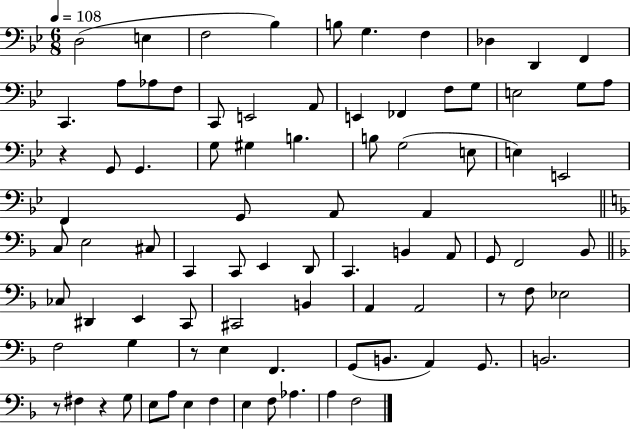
{
  \clef bass
  \numericTimeSignature
  \time 6/8
  \key bes \major
  \tempo 4 = 108
  d2( e4 | f2 bes4) | b8 g4. f4 | des4 d,4 f,4 | \break c,4. a8 aes8 f8 | c,8 e,2 a,8 | e,4 fes,4 f8 g8 | e2 g8 a8 | \break r4 g,8 g,4. | g8 gis4 b4. | b8 g2( e8 | e4) e,2 | \break f,4 g,8 a,8 a,4 | \bar "||" \break \key d \minor c8 e2 cis8 | c,4 c,8 e,4 d,8 | c,4. b,4 a,8 | g,8 f,2 bes,8 | \break \bar "||" \break \key f \major ces8 dis,4 e,4 c,8 | cis,2 b,4 | a,4 a,2 | r8 f8 ees2 | \break f2 g4 | r8 e4 f,4. | g,8( b,8. a,4) g,8. | b,2. | \break r8 fis4 r4 g8 | e8 a8 e4 f4 | e4 f8 aes4. | a4 f2 | \break \bar "|."
}